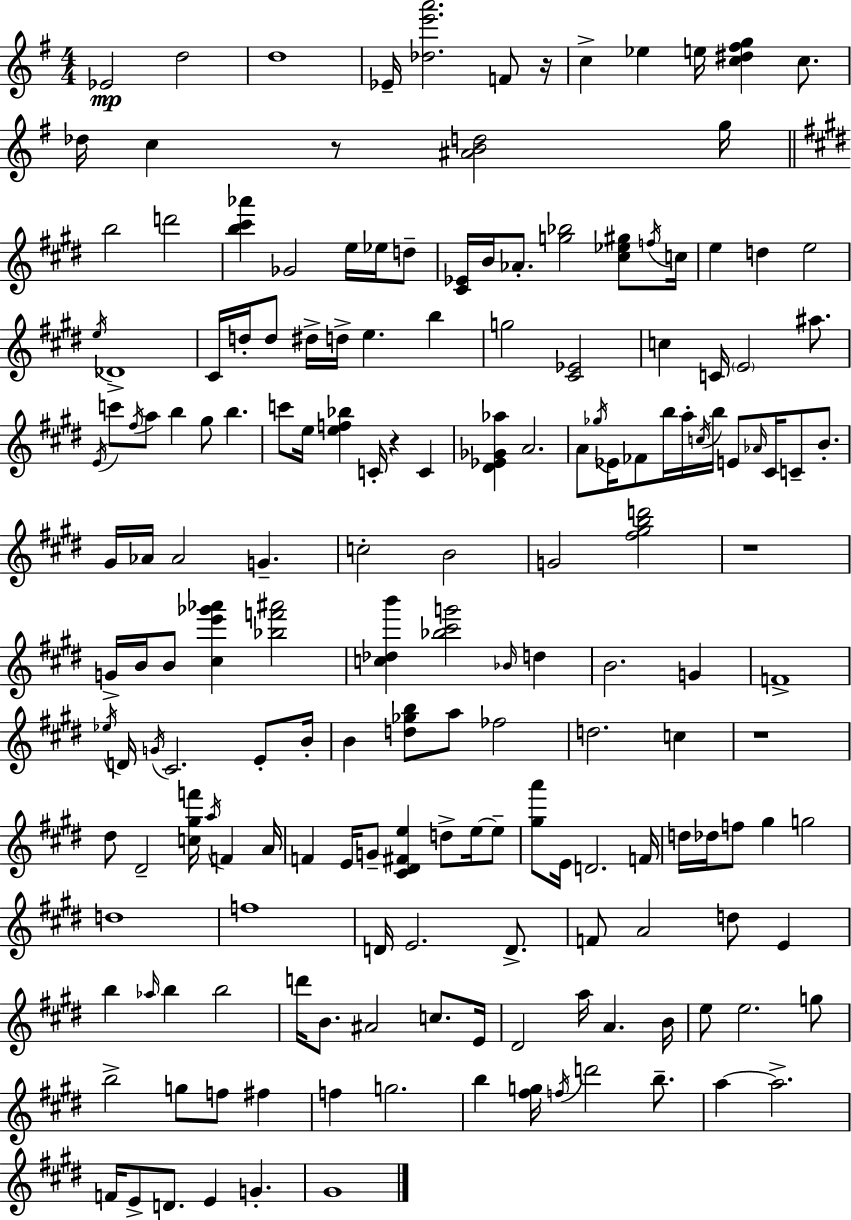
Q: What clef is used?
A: treble